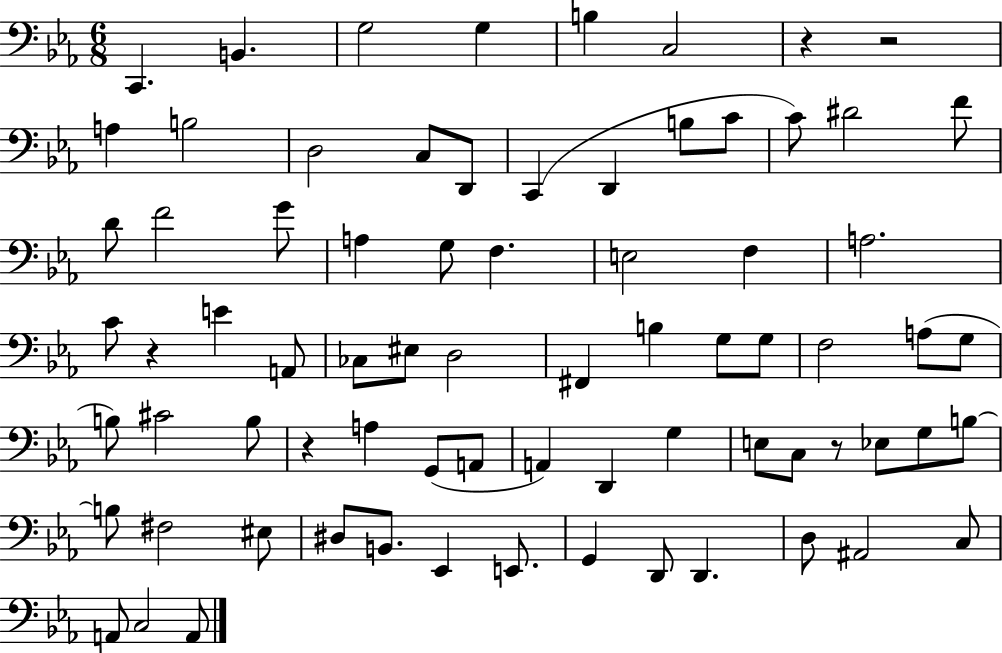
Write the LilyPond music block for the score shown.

{
  \clef bass
  \numericTimeSignature
  \time 6/8
  \key ees \major
  c,4. b,4. | g2 g4 | b4 c2 | r4 r2 | \break a4 b2 | d2 c8 d,8 | c,4( d,4 b8 c'8 | c'8) dis'2 f'8 | \break d'8 f'2 g'8 | a4 g8 f4. | e2 f4 | a2. | \break c'8 r4 e'4 a,8 | ces8 eis8 d2 | fis,4 b4 g8 g8 | f2 a8( g8 | \break b8) cis'2 b8 | r4 a4 g,8( a,8 | a,4) d,4 g4 | e8 c8 r8 ees8 g8 b8~ | \break b8 fis2 eis8 | dis8 b,8. ees,4 e,8. | g,4 d,8 d,4. | d8 ais,2 c8 | \break a,8 c2 a,8 | \bar "|."
}